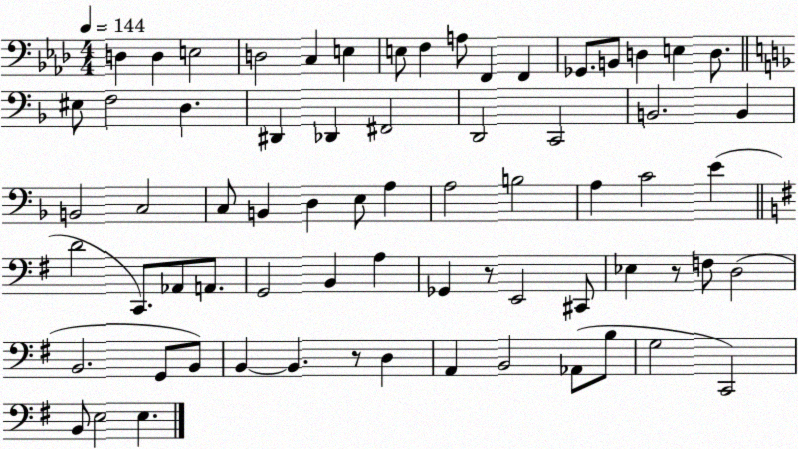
X:1
T:
M:4/4
L:1/8
Q:1/4=144
K:Ab clef=bass
=D,2 =D,2 =E,4 | =D,4 C,2 =E,2 | =E, F,2 =A, F,,2 F,,2 | _G,,3/2 =B,, =D,2 =E,2 =D,3/2 ||
K:F clef=bass
^E, F,4 D,3 | ^D,,2 _D,,2 ^F,,4 | D,,4 C,,4 | =B,,6 =B,,2 |
=B,,4 C,4 | C, =B,,2 D,2 E, A,2 | A,4 =B,4 | A,2 C4 (E2 ||
K:Em clef=bass
D4 C,,3/2) _A,, =A,,3/2 | G,,4 B,,2 A,2 | _G,,2 z E,,4 ^C,, | _E,2 z =F, (D,4 |
B,,6 G,, B,,) | B,,2- B,,3 z D,2 | A,,2 B,,4 (_A,, B, | G,4 C,,4) |
B,, E,4 E,3 |]